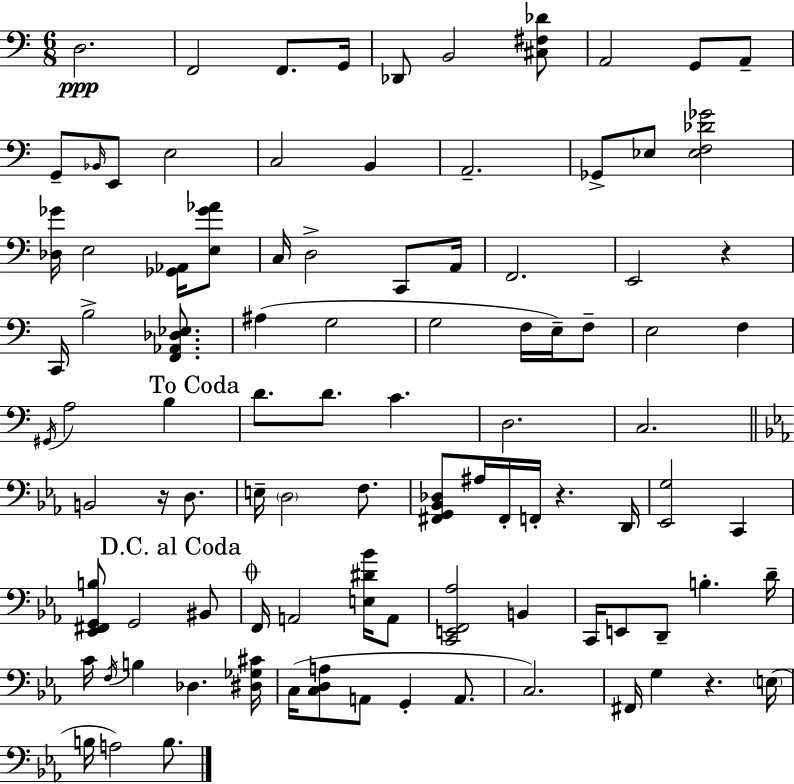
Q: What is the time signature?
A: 6/8